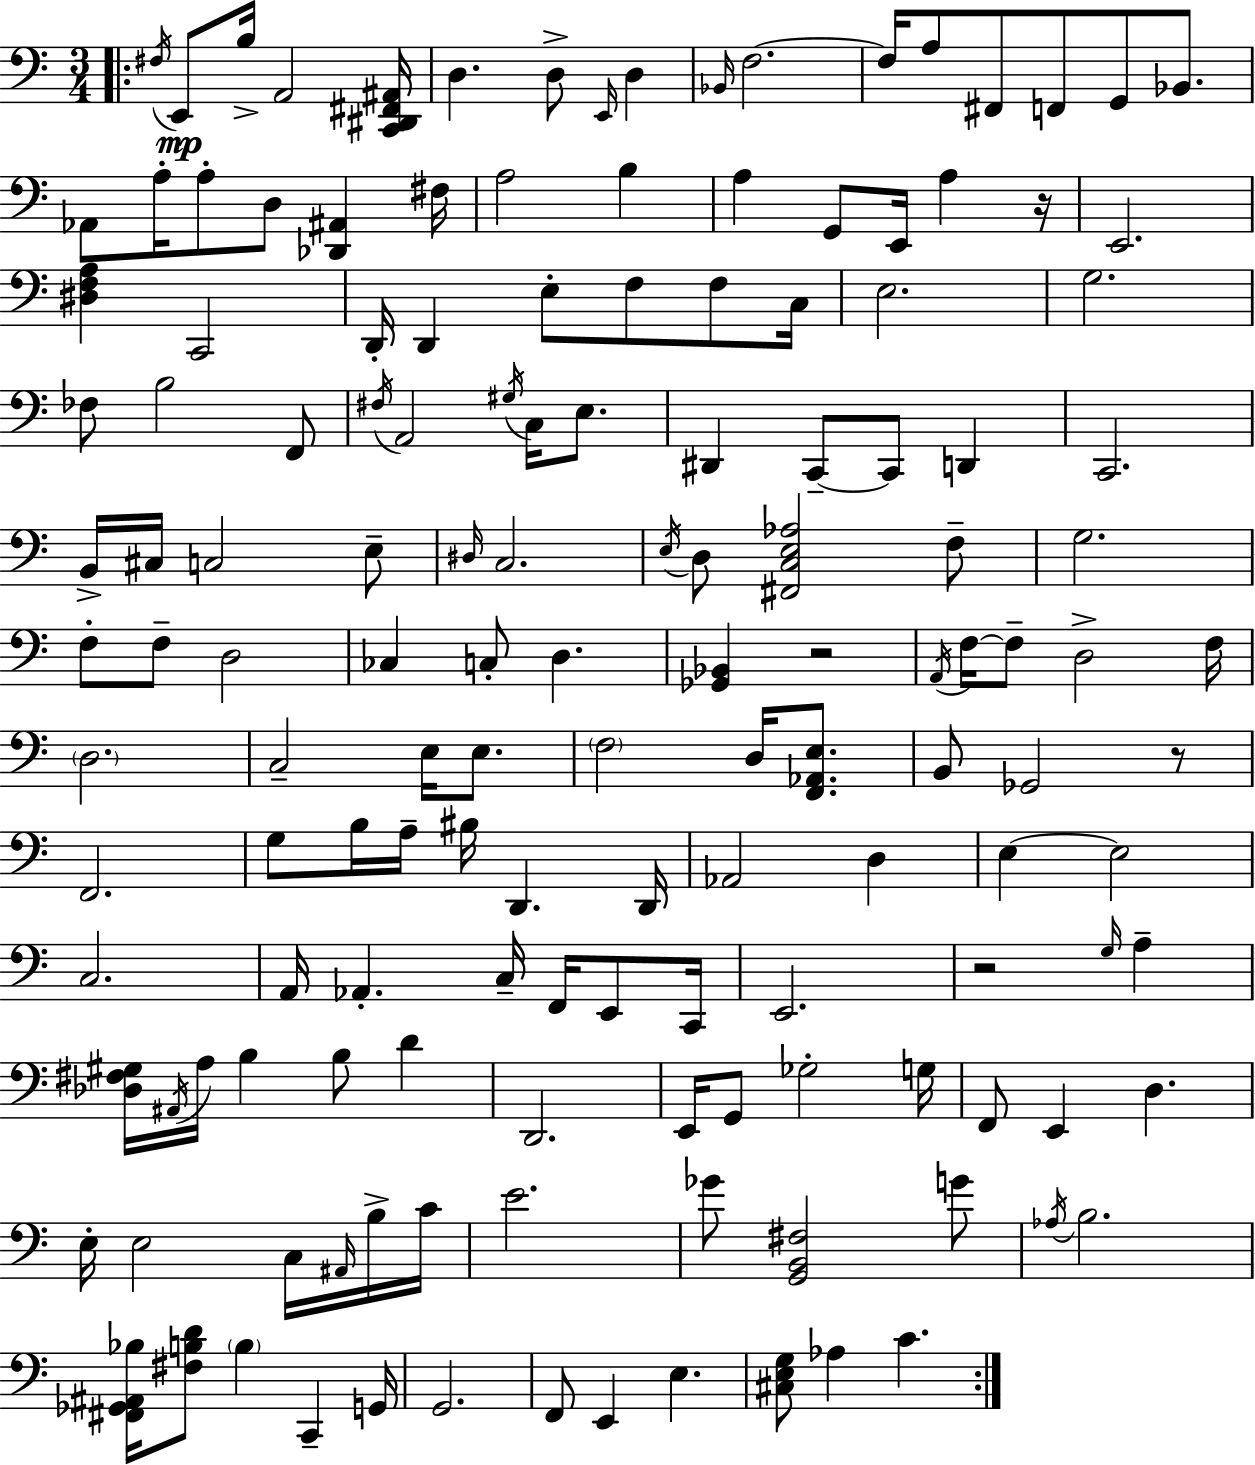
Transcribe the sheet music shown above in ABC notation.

X:1
T:
M:3/4
L:1/8
K:Am clef=bass
|: {/^F,/2} !mp!E,, !accent!B,/2 A,,4 [C,,^D,,^F,,^A,,]/2 | D,3 !accent!D, {E,,/2} D,2 | {_B,,/2} F,6- | F,/2 A, ^F,, =F,, G,, _B,,3/2 |
_A,, .=A,/2 .=A, D, [_D,,^A,,]2 ^F,/2 | A,4 B,2 | A,2 G,, E,,/2 A,2 z/2 | E,,6 |
[^D,F,A,]2 C,,4 | .D,,/2 D,,2 .E, F, F, C,/2 | E,6 | G,6 |
_F, B,4 =F,, | {/^F,/2} A,,4 {/^G,/2} C,/2 E,3/2 | ^D,,2 !tenuto!C,,- C,, =D,,2 | C,,6 |
!accent!B,,/2 ^C,/2 =C,4 !tenuto!E, | {^D,/2} C,6 | {/E,/2} D, [^F,,C,E,_A,]4 !tenuto!=F, | G,6 |
.F, !tenuto!F, D,4 | _C,2 .=C, D,3 | [_G,,_B,,]2 z4 | {/A,,/2} F,/2- !tenuto!F, !accent!D,4 F,/2 |
D,6 | !tenuto!C,4 E,/2 E,3/2 | F,4 D,/2 [F,,_A,,E,]3/2 | B,, _G,,4 z |
F,,6 | G, B,/2 !tenuto!A,/2 ^B,/2 D,,3 D,,/2 | _A,,4 D,2 | E,2- E,4 |
C,6 | A,,/2 ._A,,3 !tenuto!C,/2 F,,/2 E,, C,,/2 | E,,6 | z4 {G,/2} !tenuto!A,2 |
[_D,^F,^G,]/2 {/^A,,/2} =A,/2 B,2 B, =D2 | D,,6 | E,,/2 G,, ._G,4 =G,/2 | F,, E,,2 D,3 |
.E,/2 E,4 C,/2 {^A,,/2} !accent!B,/2 C/2 | E6 | _G [=G,,B,,^F,]4 =G | {/_A,/2} B,6 |
[^F,,_G,,^A,,_B,]/2 [^F,=B,D] =B,2 !tenuto!C,,2 =G,,/2 | G,,6 | F,, E,,2 E,3 | [^C,E,G,] _A,2 =C3 :|